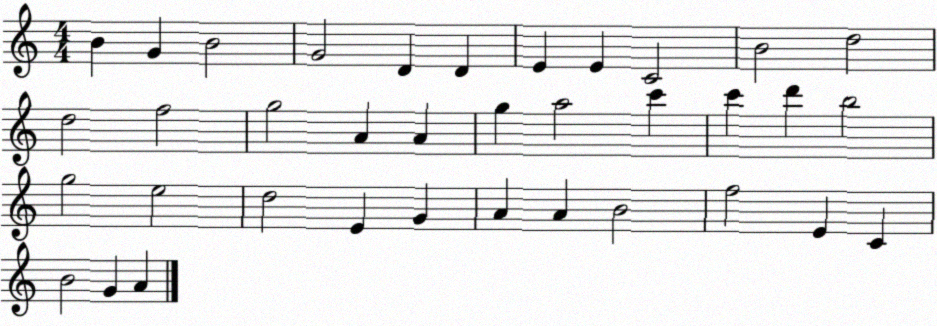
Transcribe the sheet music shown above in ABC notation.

X:1
T:
M:4/4
L:1/8
K:C
B2 G2 B4 | G4 D2 D2 | E2 E2 C4 | B4 d4 |
d4 f4 | g4 A2 A2 | g2 a4 c'2 | c'2 d'2 b4 |
g4 e4 | d4 E2 G2 | A2 A2 B4 | f4 E2 C2 |
B4 G2 A2 |]